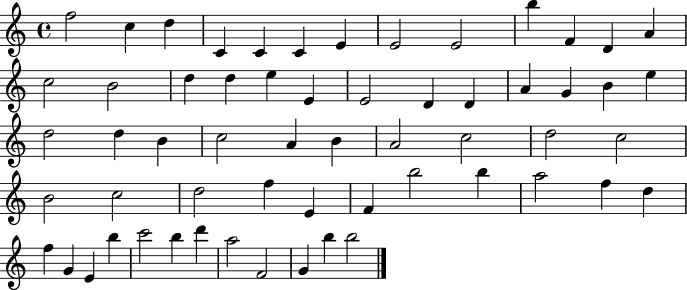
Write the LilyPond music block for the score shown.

{
  \clef treble
  \time 4/4
  \defaultTimeSignature
  \key c \major
  f''2 c''4 d''4 | c'4 c'4 c'4 e'4 | e'2 e'2 | b''4 f'4 d'4 a'4 | \break c''2 b'2 | d''4 d''4 e''4 e'4 | e'2 d'4 d'4 | a'4 g'4 b'4 e''4 | \break d''2 d''4 b'4 | c''2 a'4 b'4 | a'2 c''2 | d''2 c''2 | \break b'2 c''2 | d''2 f''4 e'4 | f'4 b''2 b''4 | a''2 f''4 d''4 | \break f''4 g'4 e'4 b''4 | c'''2 b''4 d'''4 | a''2 f'2 | g'4 b''4 b''2 | \break \bar "|."
}